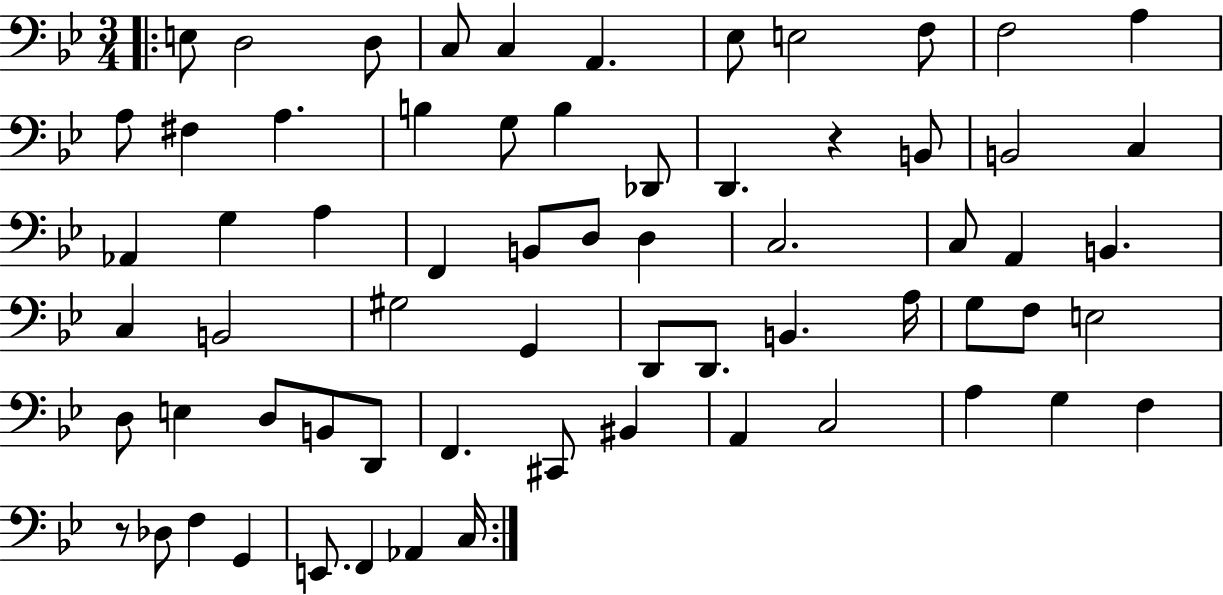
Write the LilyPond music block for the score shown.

{
  \clef bass
  \numericTimeSignature
  \time 3/4
  \key bes \major
  \repeat volta 2 { \bar ".|:" e8 d2 d8 | c8 c4 a,4. | ees8 e2 f8 | f2 a4 | \break a8 fis4 a4. | b4 g8 b4 des,8 | d,4. r4 b,8 | b,2 c4 | \break aes,4 g4 a4 | f,4 b,8 d8 d4 | c2. | c8 a,4 b,4. | \break c4 b,2 | gis2 g,4 | d,8 d,8. b,4. a16 | g8 f8 e2 | \break d8 e4 d8 b,8 d,8 | f,4. cis,8 bis,4 | a,4 c2 | a4 g4 f4 | \break r8 des8 f4 g,4 | e,8. f,4 aes,4 c16 | }
}